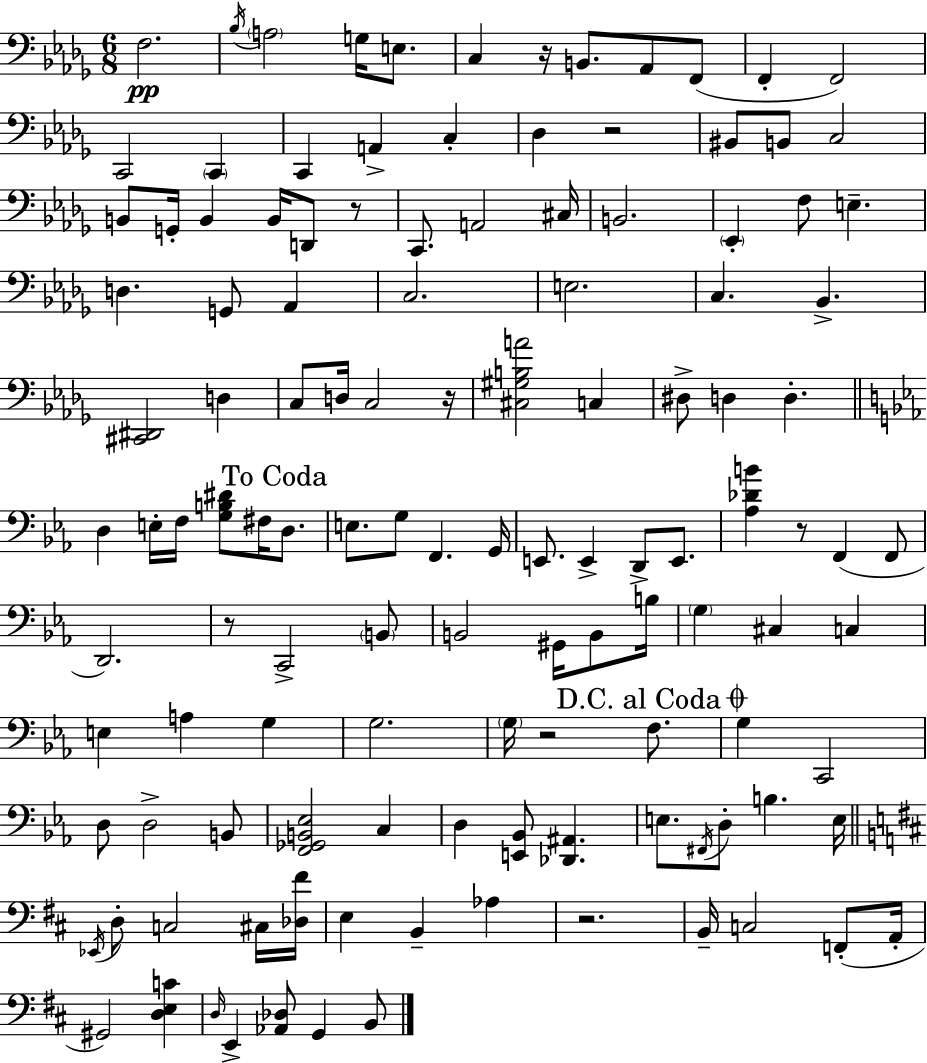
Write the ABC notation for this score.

X:1
T:
M:6/8
L:1/8
K:Bbm clef=bass
!pp!F,6 | {/B,/2} =A,4 =G,/2 =E,3/2 | C,2 z/2 =B,,3/2 A,, (F,, | .F,,2 F,,4) |
C,,4 C,,2 | C,,2 !accent!=A,,2 .C,2 | D,2 z4 | ^B,, =B,, C,4 |
=B,, .=G,,/2 =B,,2 =B,,/2 =D,, z | C,,3/2 =A,,4 ^C,/2 | =B,,6 | .E,,2 F, !tenuto!=E,3 |
=D,3 =G,, A,,2 | C,6 | =E,6 | C,3 !accent!B,,3 |
[^C,,^D,,]4 =D,2 | C, =D,/2 C,4 z/2 | [^C,^G,=B,=A]4 =C,2 | !accent!^D, =D,2 .=D,3 ||
K:Eb clef=bass
D,2 .=E,/2 F,/2 [G,=B,^D] ^F,/2 =D,3/2 "^To Coda"| =E,3/2 G, F,,3 G,,/2 | =E,,3/2 !accent!=E,,2 !accent!D,, =E,,3/2 | [A,_D=B]2 z (F,,2 F,, |
D,,6) | z !accent!C,,4 =B,, | =B,,4 ^G,,/2 =B,, =B,/2 | G,2 ^C,2 =C,2 |
=E,2 =A,2 G,2 | G,6 | G,/2 z4 F,3/2 "^D.C. al Coda"| !coda!G,2 C,,4 |
D, !accent!D,4 =B,, | [F,,_G,,=B,,E,]4 C,2 | D,2 [=E,,B,,] [_D,,^A,,]3 | =E,3/2 {/^F,,/2} .D, =B,3 =E,/2 ||
K:D clef=bass
{/_E,,/2} .D, =C,4 ^C,/2 [_D,F]/2 | E,2 !tenuto!B,,2 _A,2 | z6 | !tenuto!B,,/2 =C,4 (.=F,, .A,,/2 |
^G,,4) [D,E,=C]2 | {D,/2} !accent!E,,2 [_A,,_D,] G,,2 B,, |]